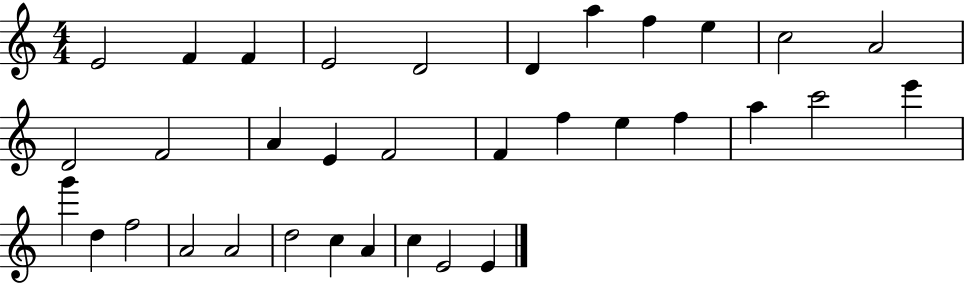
E4/h F4/q F4/q E4/h D4/h D4/q A5/q F5/q E5/q C5/h A4/h D4/h F4/h A4/q E4/q F4/h F4/q F5/q E5/q F5/q A5/q C6/h E6/q G6/q D5/q F5/h A4/h A4/h D5/h C5/q A4/q C5/q E4/h E4/q